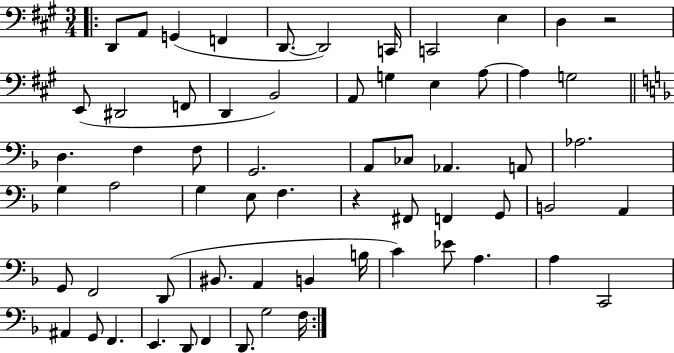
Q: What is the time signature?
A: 3/4